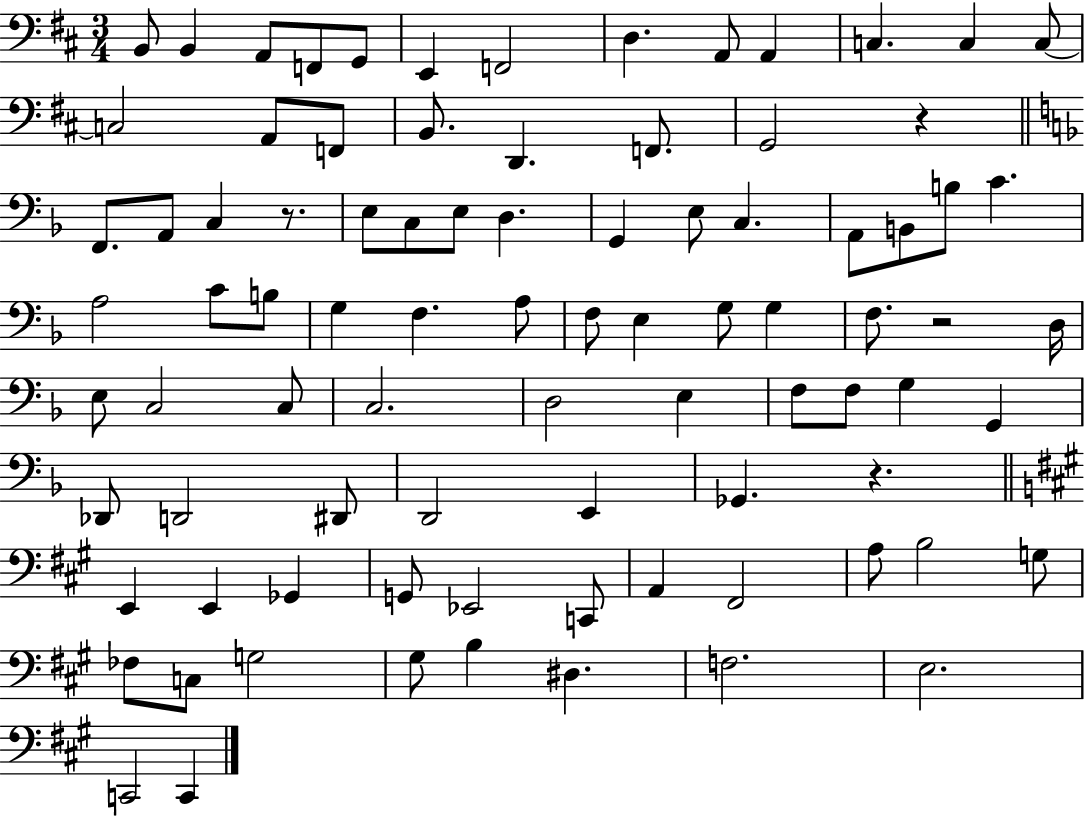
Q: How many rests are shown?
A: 4